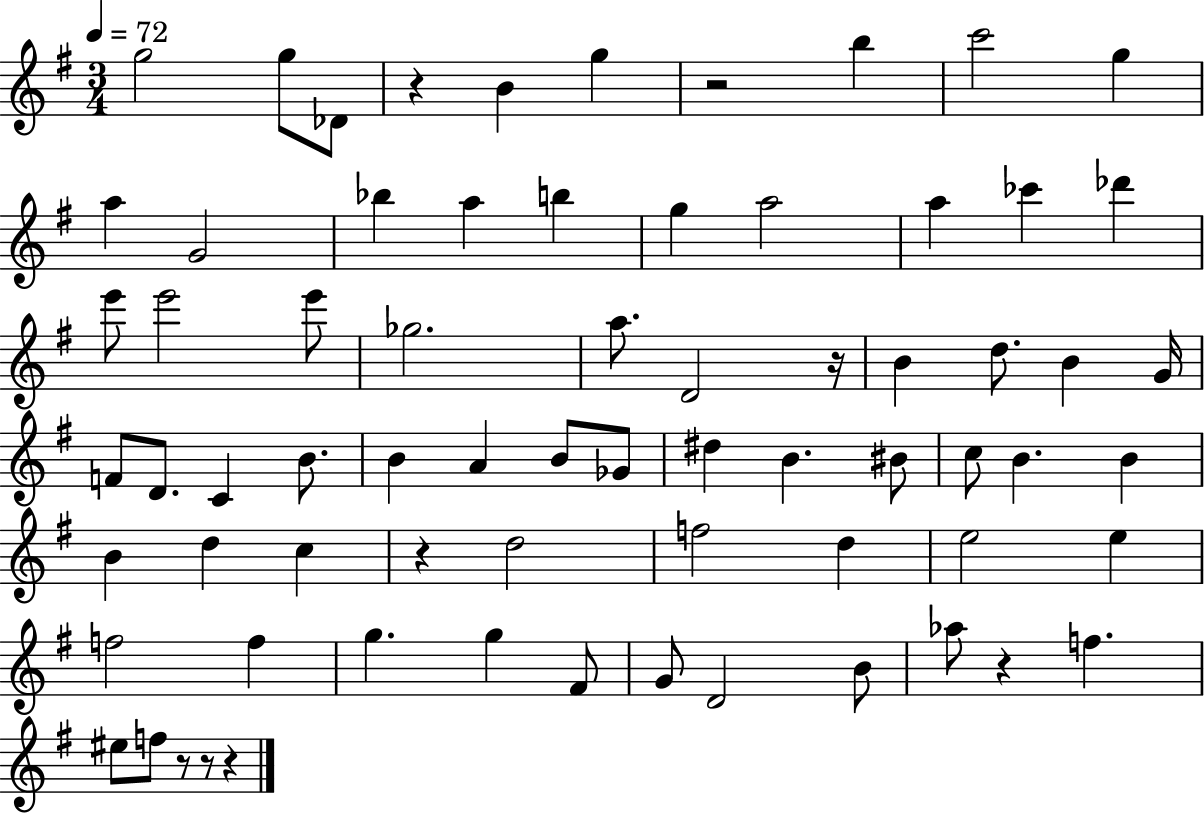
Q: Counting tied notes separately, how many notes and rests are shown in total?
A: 70